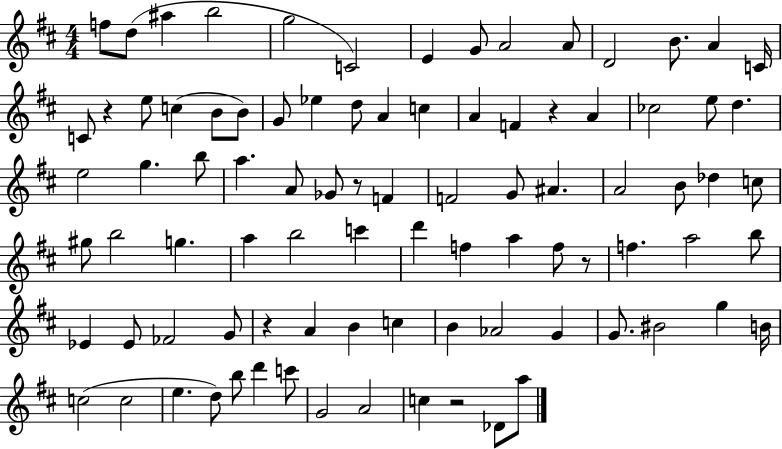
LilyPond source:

{
  \clef treble
  \numericTimeSignature
  \time 4/4
  \key d \major
  f''8 d''8( ais''4 b''2 | g''2 c'2) | e'4 g'8 a'2 a'8 | d'2 b'8. a'4 c'16 | \break c'8 r4 e''8 c''4( b'8 b'8) | g'8 ees''4 d''8 a'4 c''4 | a'4 f'4 r4 a'4 | ces''2 e''8 d''4. | \break e''2 g''4. b''8 | a''4. a'8 ges'8 r8 f'4 | f'2 g'8 ais'4. | a'2 b'8 des''4 c''8 | \break gis''8 b''2 g''4. | a''4 b''2 c'''4 | d'''4 f''4 a''4 f''8 r8 | f''4. a''2 b''8 | \break ees'4 ees'8 fes'2 g'8 | r4 a'4 b'4 c''4 | b'4 aes'2 g'4 | g'8. bis'2 g''4 b'16 | \break c''2( c''2 | e''4. d''8) b''8 d'''4 c'''8 | g'2 a'2 | c''4 r2 des'8 a''8 | \break \bar "|."
}